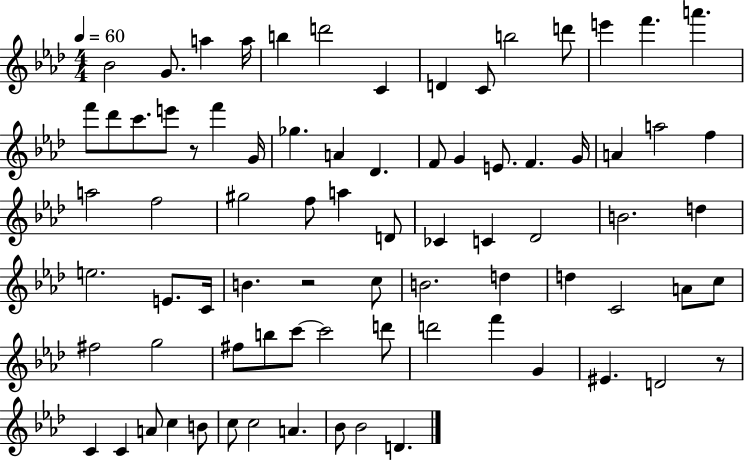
X:1
T:
M:4/4
L:1/8
Q:1/4=60
K:Ab
B4 G3/2 =a2 =a/2 | =b2 =d'4 C2 | =D2 C =b4 =d' | =e'2 f'3 =a'3 |
f' d' c'3/2 =e' z f'2 G/2 | _g3 =A2 D3 | F G2 =E3/2 F3 G/2 | =A2 =a4 f2 |
=a4 f4 | ^g4 f =a2 =D | _C2 =C2 D4 | =B6 =d2 |
=e6 =E3/2 C/2 | =B3 z4 c | =B6 =d2 | =d2 C4 =A c |
^f4 g4 | ^f =b c'- c'4 =d' | =d'4 f'2 G2 | ^E3 =D4 z |
C2 C2 =A c2 =B | c c4 =A3 | B B4 =D3 |]